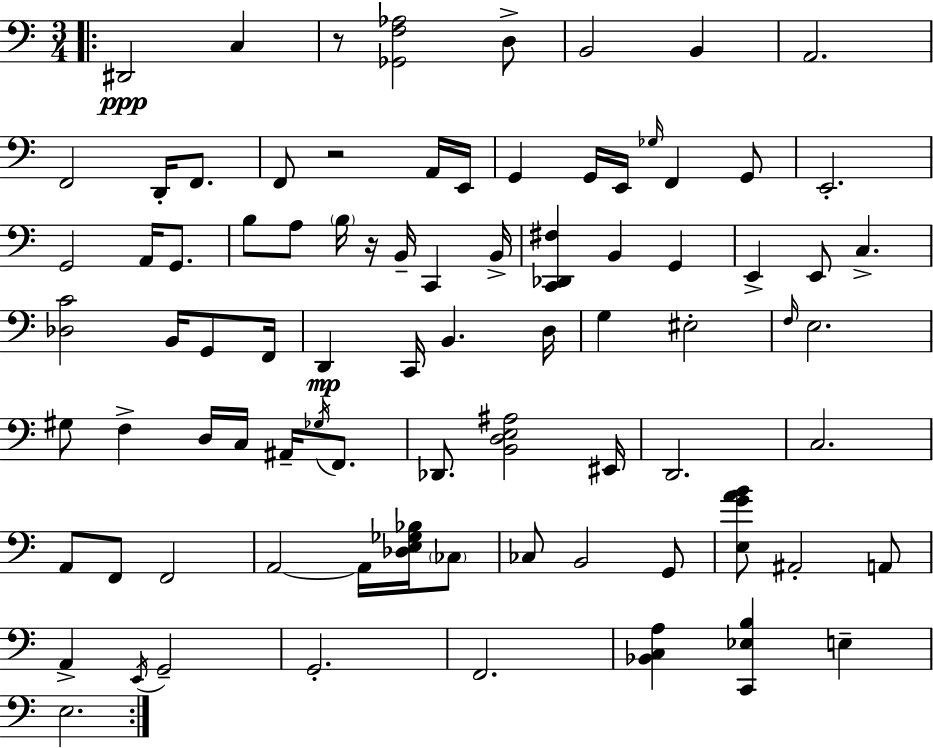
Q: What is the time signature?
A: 3/4